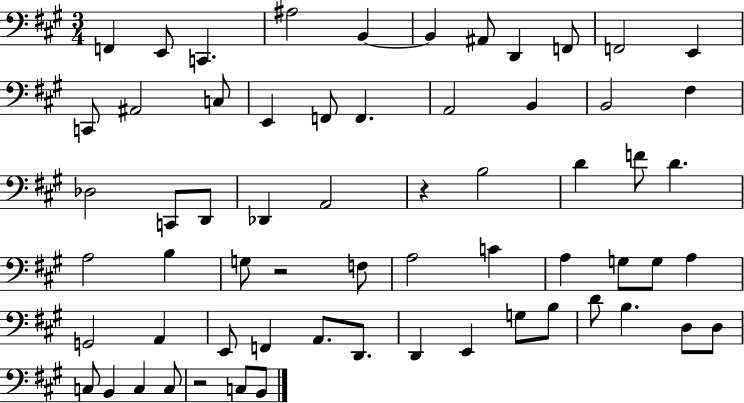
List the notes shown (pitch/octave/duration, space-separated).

F2/q E2/e C2/q. A#3/h B2/q B2/q A#2/e D2/q F2/e F2/h E2/q C2/e A#2/h C3/e E2/q F2/e F2/q. A2/h B2/q B2/h F#3/q Db3/h C2/e D2/e Db2/q A2/h R/q B3/h D4/q F4/e D4/q. A3/h B3/q G3/e R/h F3/e A3/h C4/q A3/q G3/e G3/e A3/q G2/h A2/q E2/e F2/q A2/e. D2/e. D2/q E2/q G3/e B3/e D4/e B3/q. D3/e D3/e C3/e B2/q C3/q C3/e R/h C3/e B2/e